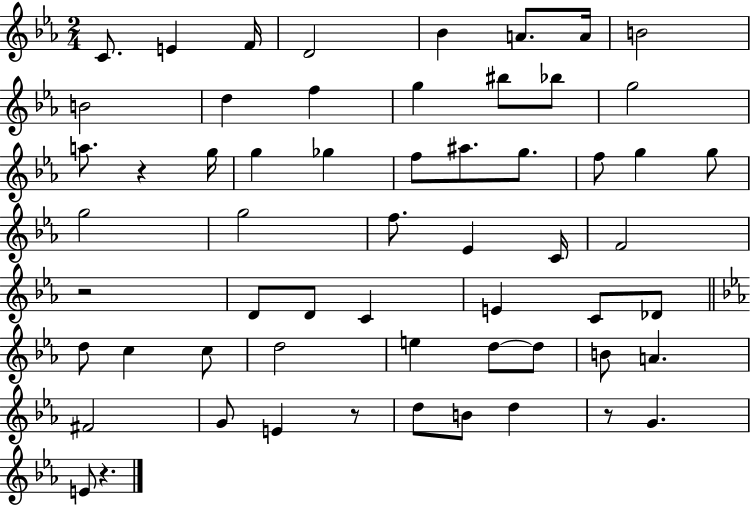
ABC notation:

X:1
T:
M:2/4
L:1/8
K:Eb
C3/2 =E2 F/2 | D4 | B2 =A3/2 =A/2 | =B4 |
=B4 | d2 f2 | g2 ^b _b | g4 |
=a3/2 z2 g/2 | g2 _g2 | f ^a3/2 g3/2 | f g2 g |
g4 | g4 | f3/2 E2 C/2 | F4 |
z4 | D D C2 | =E2 C _D ||
K:Cm
d c2 c | d4 | =e2 d- d | =B =A3 |
^F4 | G =E2 z | d =B d2 | z G3 |
=E z3 |]